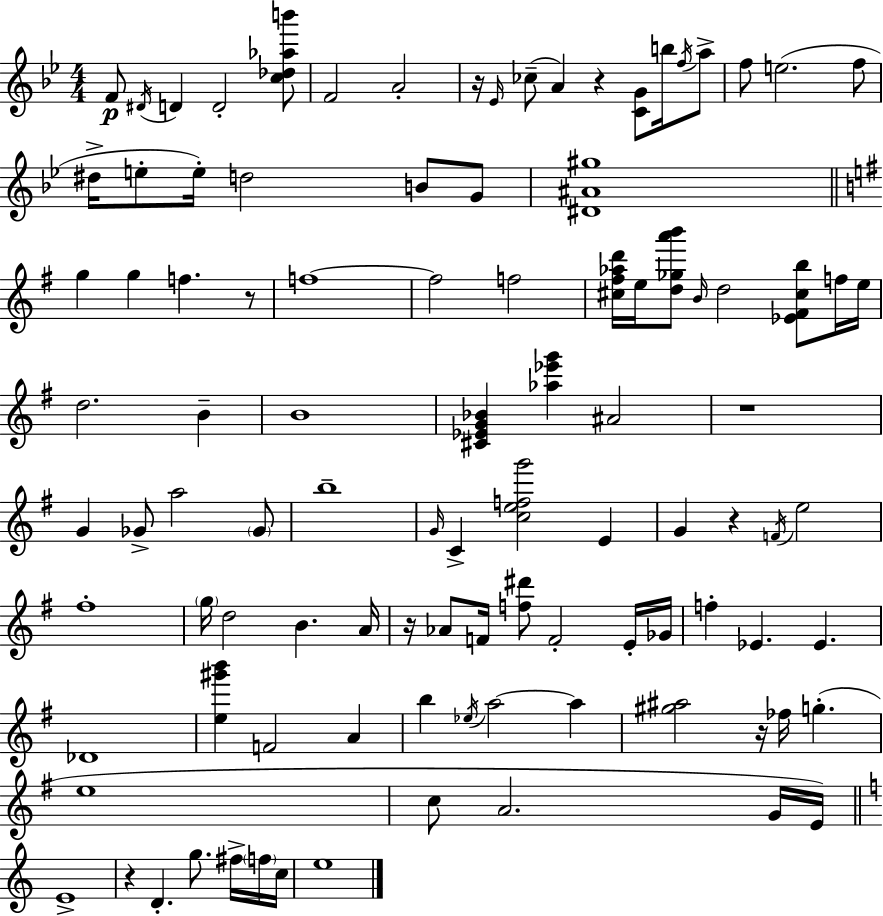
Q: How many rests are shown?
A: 8